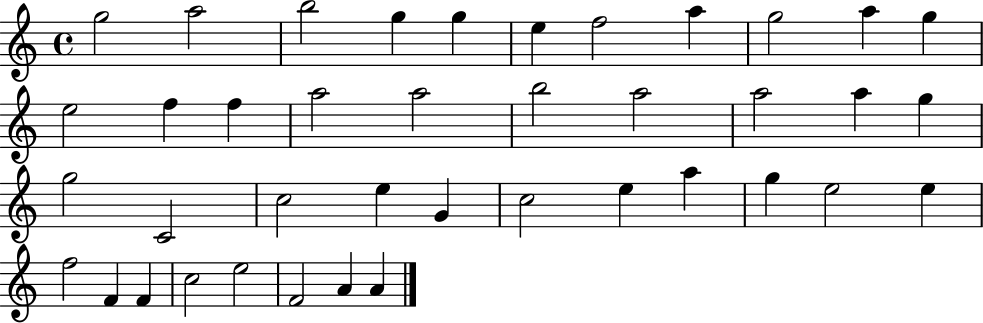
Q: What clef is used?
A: treble